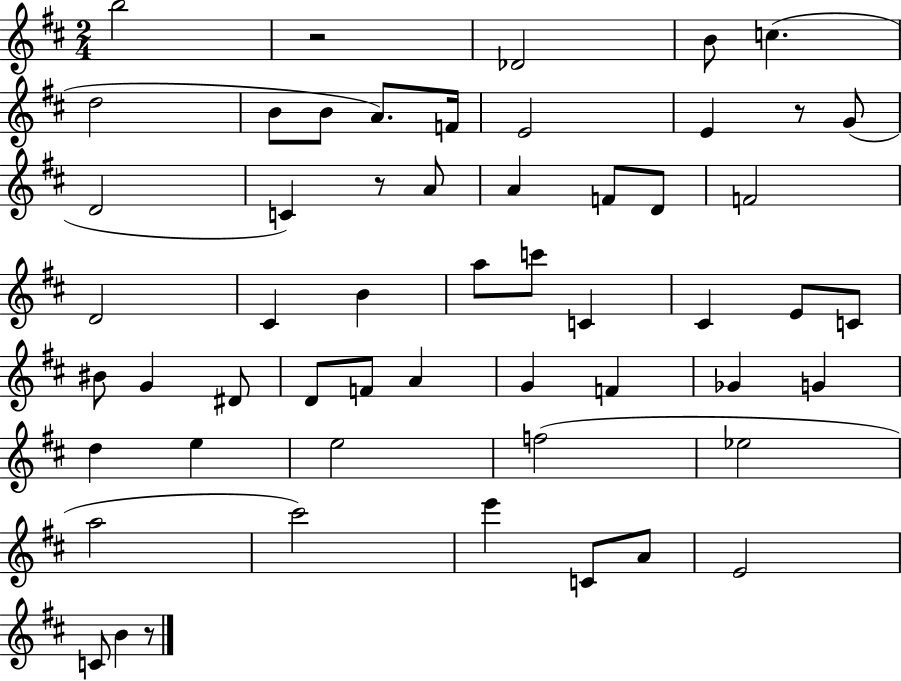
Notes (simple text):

B5/h R/h Db4/h B4/e C5/q. D5/h B4/e B4/e A4/e. F4/s E4/h E4/q R/e G4/e D4/h C4/q R/e A4/e A4/q F4/e D4/e F4/h D4/h C#4/q B4/q A5/e C6/e C4/q C#4/q E4/e C4/e B#4/e G4/q D#4/e D4/e F4/e A4/q G4/q F4/q Gb4/q G4/q D5/q E5/q E5/h F5/h Eb5/h A5/h C#6/h E6/q C4/e A4/e E4/h C4/e B4/q R/e